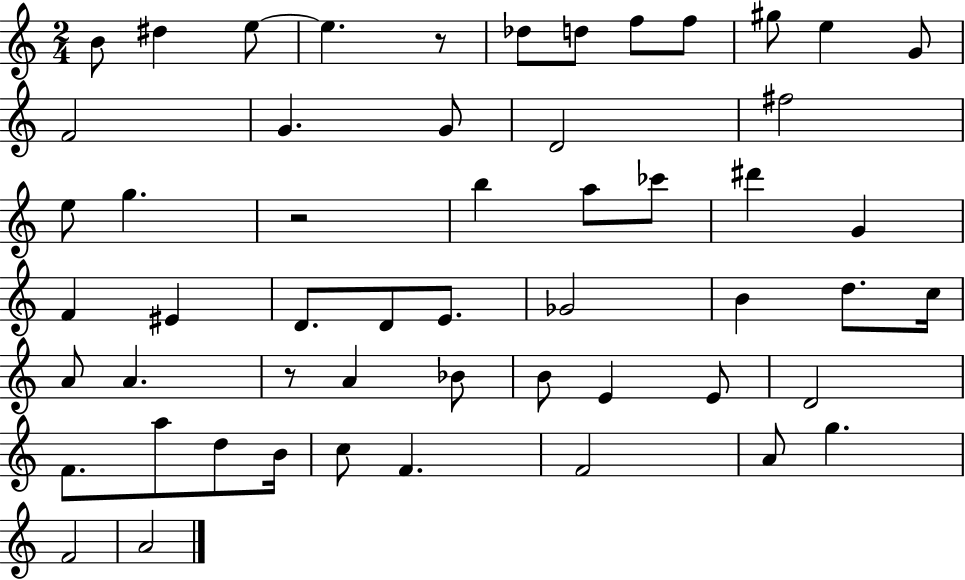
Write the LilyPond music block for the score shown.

{
  \clef treble
  \numericTimeSignature
  \time 2/4
  \key c \major
  b'8 dis''4 e''8~ | e''4. r8 | des''8 d''8 f''8 f''8 | gis''8 e''4 g'8 | \break f'2 | g'4. g'8 | d'2 | fis''2 | \break e''8 g''4. | r2 | b''4 a''8 ces'''8 | dis'''4 g'4 | \break f'4 eis'4 | d'8. d'8 e'8. | ges'2 | b'4 d''8. c''16 | \break a'8 a'4. | r8 a'4 bes'8 | b'8 e'4 e'8 | d'2 | \break f'8. a''8 d''8 b'16 | c''8 f'4. | f'2 | a'8 g''4. | \break f'2 | a'2 | \bar "|."
}